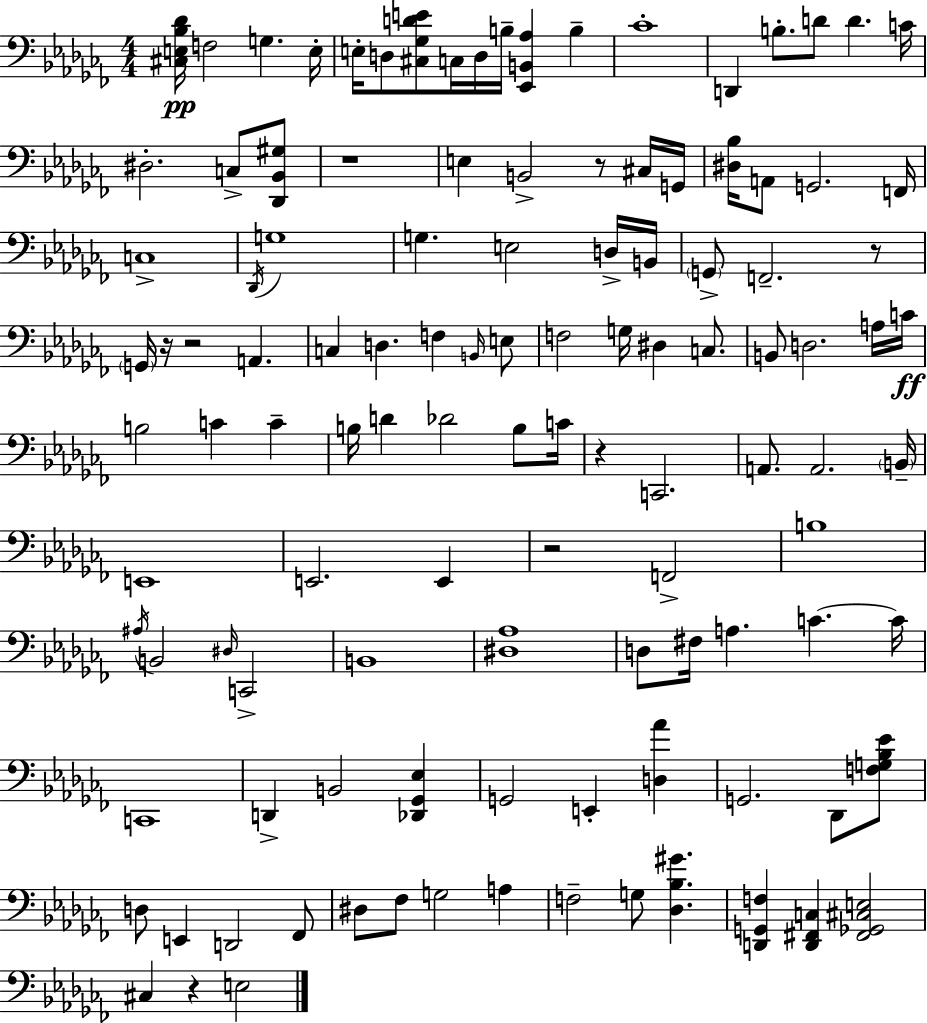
[C#3,E3,Bb3,Db4]/s F3/h G3/q. E3/s E3/s D3/e [C#3,Gb3,D4,E4]/e C3/s D3/s B3/s [Eb2,B2,Ab3]/q B3/q Cb4/w D2/q B3/e. D4/e D4/q. C4/s D#3/h. C3/e [Db2,Bb2,G#3]/e R/w E3/q B2/h R/e C#3/s G2/s [D#3,Bb3]/s A2/e G2/h. F2/s C3/w {Db2/s} G3/w G3/q. E3/h D3/s B2/s G2/e F2/h. R/e G2/s R/s R/h A2/q. C3/q D3/q. F3/q {B2/s} E3/e F3/h G3/s D#3/q C3/e. B2/e D3/h. A3/s C4/s B3/h C4/q C4/q B3/s D4/q Db4/h B3/e C4/s R/q C2/h. A2/e. A2/h. B2/s E2/w E2/h. E2/q R/h F2/h B3/w {A#3/s} B2/h {D#3/s} C2/h B2/w [D#3,Ab3]/w D3/e F#3/s A3/q. C4/q. C4/s C2/w D2/q B2/h [Db2,Gb2,Eb3]/q G2/h E2/q [D3,Ab4]/q G2/h. Db2/e [F3,G3,Bb3,Eb4]/e D3/e E2/q D2/h Fb2/e D#3/e Fb3/e G3/h A3/q F3/h G3/e [Db3,Bb3,G#4]/q. [D2,G2,F3]/q [D2,F#2,C3]/q [F#2,Gb2,C#3,E3]/h C#3/q R/q E3/h